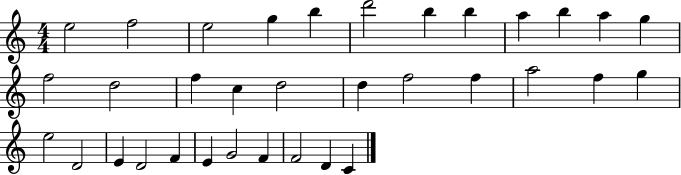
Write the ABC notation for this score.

X:1
T:
M:4/4
L:1/8
K:C
e4 f4 | e4 g2 b2 | d'4 b2 b2 | a2 b2 a2 g2 |
f4 d4 | f2 c2 d4 | d2 f4 f2 | a4 f2 g2 |
e4 D4 | E2 D4 F2 | E2 G4 F2 | F4 D2 C2 |]